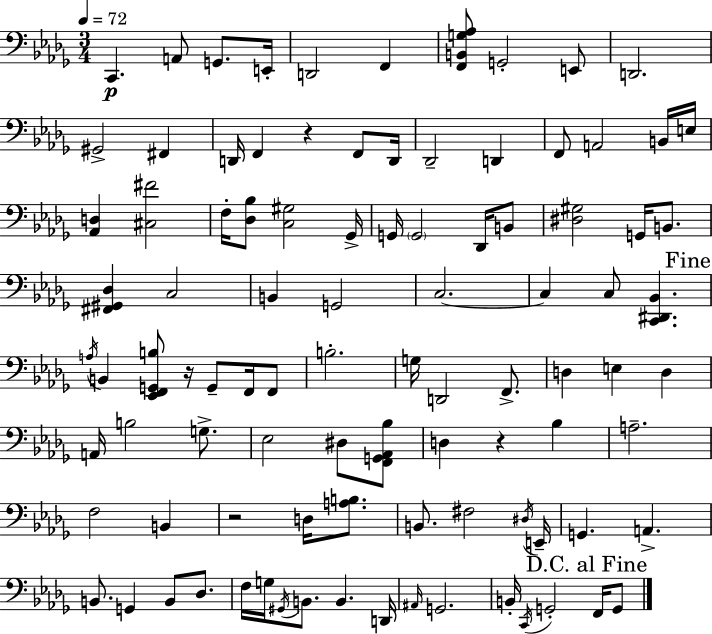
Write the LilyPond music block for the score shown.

{
  \clef bass
  \numericTimeSignature
  \time 3/4
  \key bes \minor
  \tempo 4 = 72
  c,4.\p a,8 g,8. e,16-. | d,2 f,4 | <f, b, g aes>8 g,2-. e,8 | d,2. | \break gis,2-> fis,4 | d,16 f,4 r4 f,8 d,16 | des,2-- d,4 | f,8 a,2 b,16 e16 | \break <aes, d>4 <cis fis'>2 | f16-. <des bes>8 <c gis>2 ges,16-> | g,16 \parenthesize g,2 des,16 b,8 | <dis gis>2 g,16 b,8. | \break <fis, gis, des>4 c2 | b,4 g,2 | c2.~ | c4 c8 <c, dis, bes,>4. | \break \once \override Score.RehearsalMark.break-visibility = #begin-of-line-invisible \once \override Score.RehearsalMark.self-alignment-X = #RIGHT \mark "Fine" \acciaccatura { a16 } b,4 <ees, f, g, b>8 r16 g,8-- f,16 f,8 | b2.-. | g16 d,2 f,8.-> | d4 e4 d4 | \break a,16 b2 g8.-> | ees2 dis8 <f, g, aes, bes>8 | d4 r4 bes4 | a2.-- | \break f2 b,4 | r2 d16 <a b>8. | b,8. fis2 \acciaccatura { dis16 } e,16-- | g,4. a,4.-> | \break b,8. g,4 b,8 des8. | f16 g16 \acciaccatura { gis,16 } b,8. b,4. d,16 | \grace { ais,16 } g,2. | b,16-. \acciaccatura { c,16 } g,2-. f,16 g,8 | \break \once \override Score.RehearsalMark.break-visibility = #begin-of-line-invisible \once \override Score.RehearsalMark.self-alignment-X = #RIGHT \mark "D.C. al Fine" \bar "|."
}